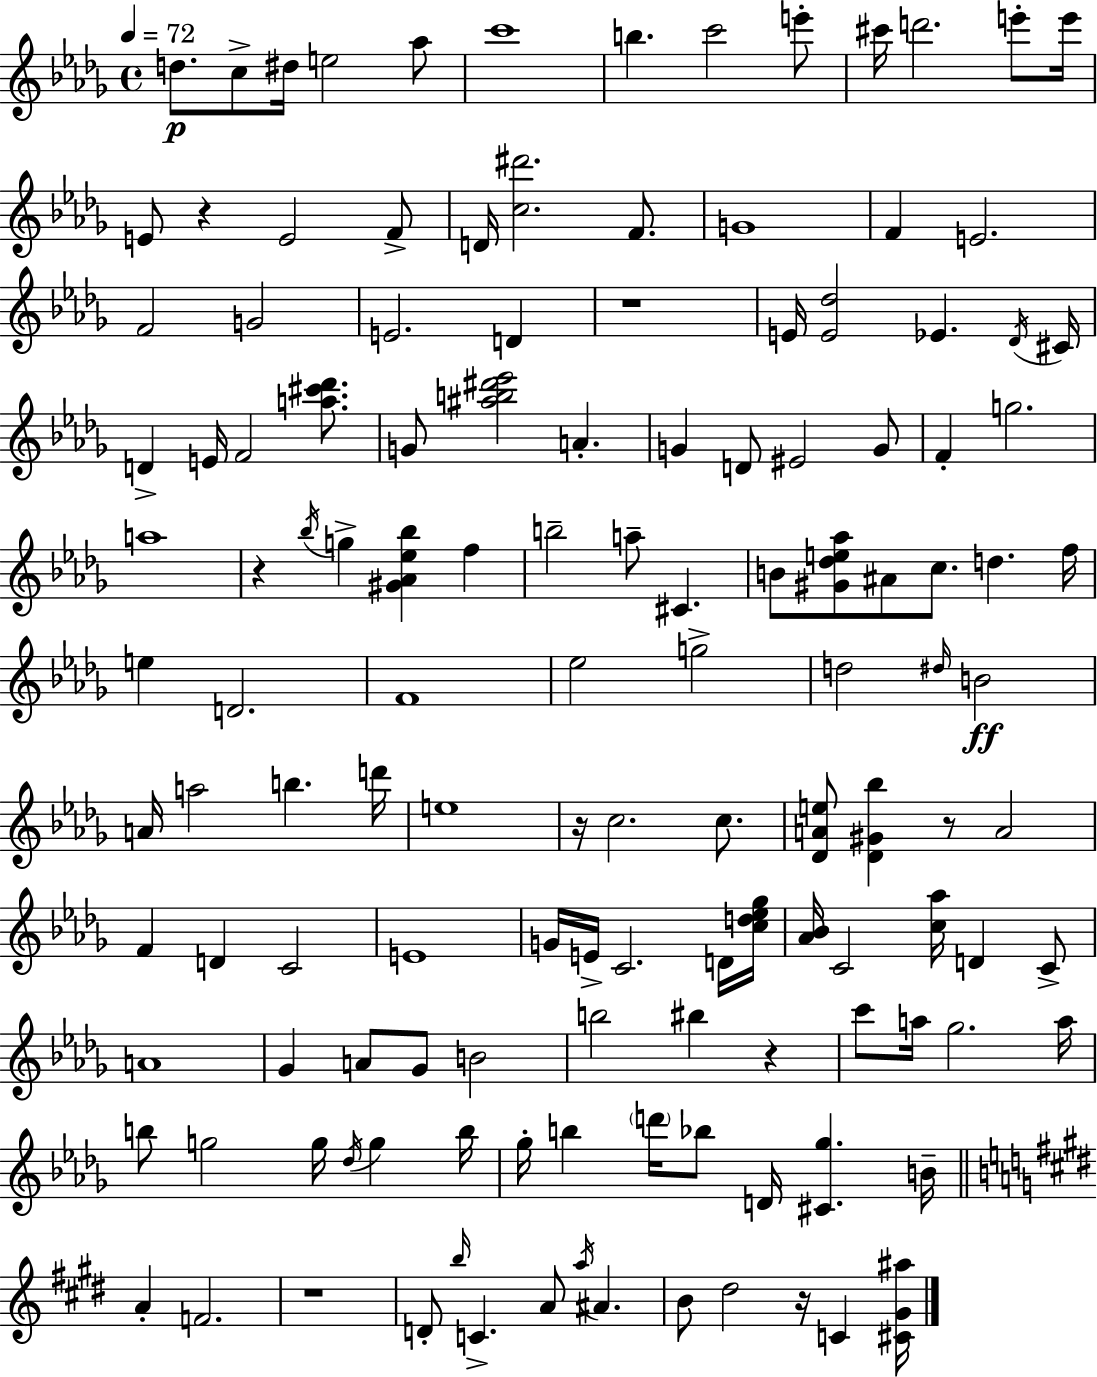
{
  \clef treble
  \time 4/4
  \defaultTimeSignature
  \key bes \minor
  \tempo 4 = 72
  d''8.\p c''8-> dis''16 e''2 aes''8 | c'''1 | b''4. c'''2 e'''8-. | cis'''16 d'''2. e'''8-. e'''16 | \break e'8 r4 e'2 f'8-> | d'16 <c'' dis'''>2. f'8. | g'1 | f'4 e'2. | \break f'2 g'2 | e'2. d'4 | r1 | e'16 <e' des''>2 ees'4. \acciaccatura { des'16 } cis'16 | \break d'4-> e'16 f'2 <a'' cis''' des'''>8. | g'8 <ais'' b'' dis''' ees'''>2 a'4.-. | g'4 d'8 eis'2 g'8 | f'4-. g''2. | \break a''1 | r4 \acciaccatura { bes''16 } g''4-> <gis' aes' ees'' bes''>4 f''4 | b''2-- a''8-- cis'4. | b'8 <gis' des'' e'' aes''>8 ais'8 c''8. d''4. f''16 | \break e''4 d'2. | f'1 | ees''2 g''2-> | d''2 \grace { dis''16 }\ff b'2 | \break a'16 a''2 b''4. d'''16 | e''1 | r16 c''2. c''8. | <des' a' e''>8 <des' gis' bes''>4 r8 a'2 | \break f'4 d'4 c'2 | e'1 | g'16 e'16-> c'2. d'16 <c'' d'' ees'' ges''>16 | <aes' bes'>16 c'2 <c'' aes''>16 d'4 c'8-> | \break a'1 | ges'4 a'8 ges'8 b'2 | b''2 bis''4 r4 | c'''8 a''16 ges''2. a''16 | \break b''8 g''2 g''16 \acciaccatura { des''16 } g''4 b''16 | ges''16-. b''4 \parenthesize d'''16 bes''8 d'16 <cis' ges''>4. b'16-- | \bar "||" \break \key e \major a'4-. f'2. | r1 | d'8-. \grace { b''16 } c'4.-> a'8 \acciaccatura { a''16 } ais'4. | b'8 dis''2 r16 c'4 <cis' gis' ais''>16 | \break \bar "|."
}